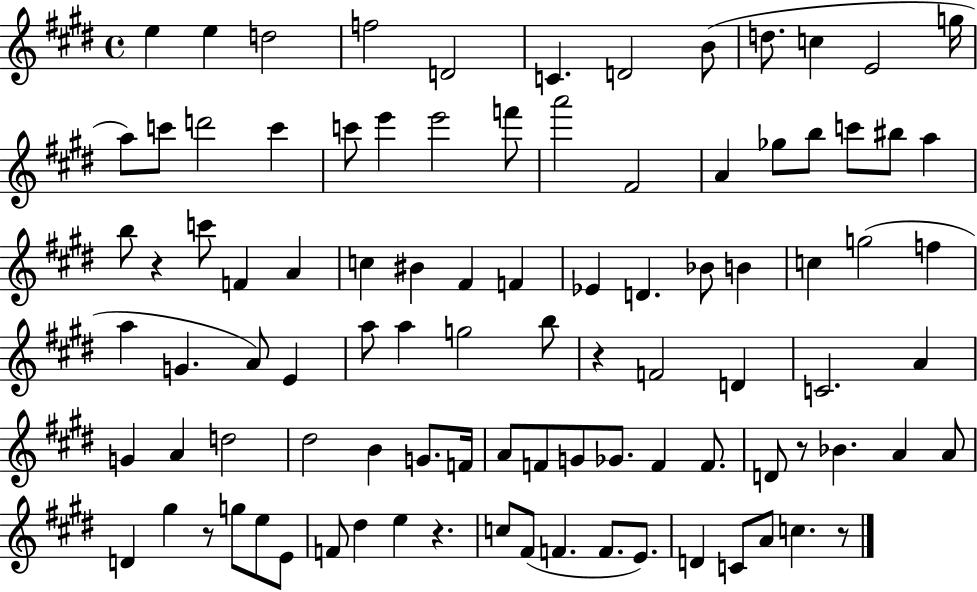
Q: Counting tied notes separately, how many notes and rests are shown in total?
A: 95